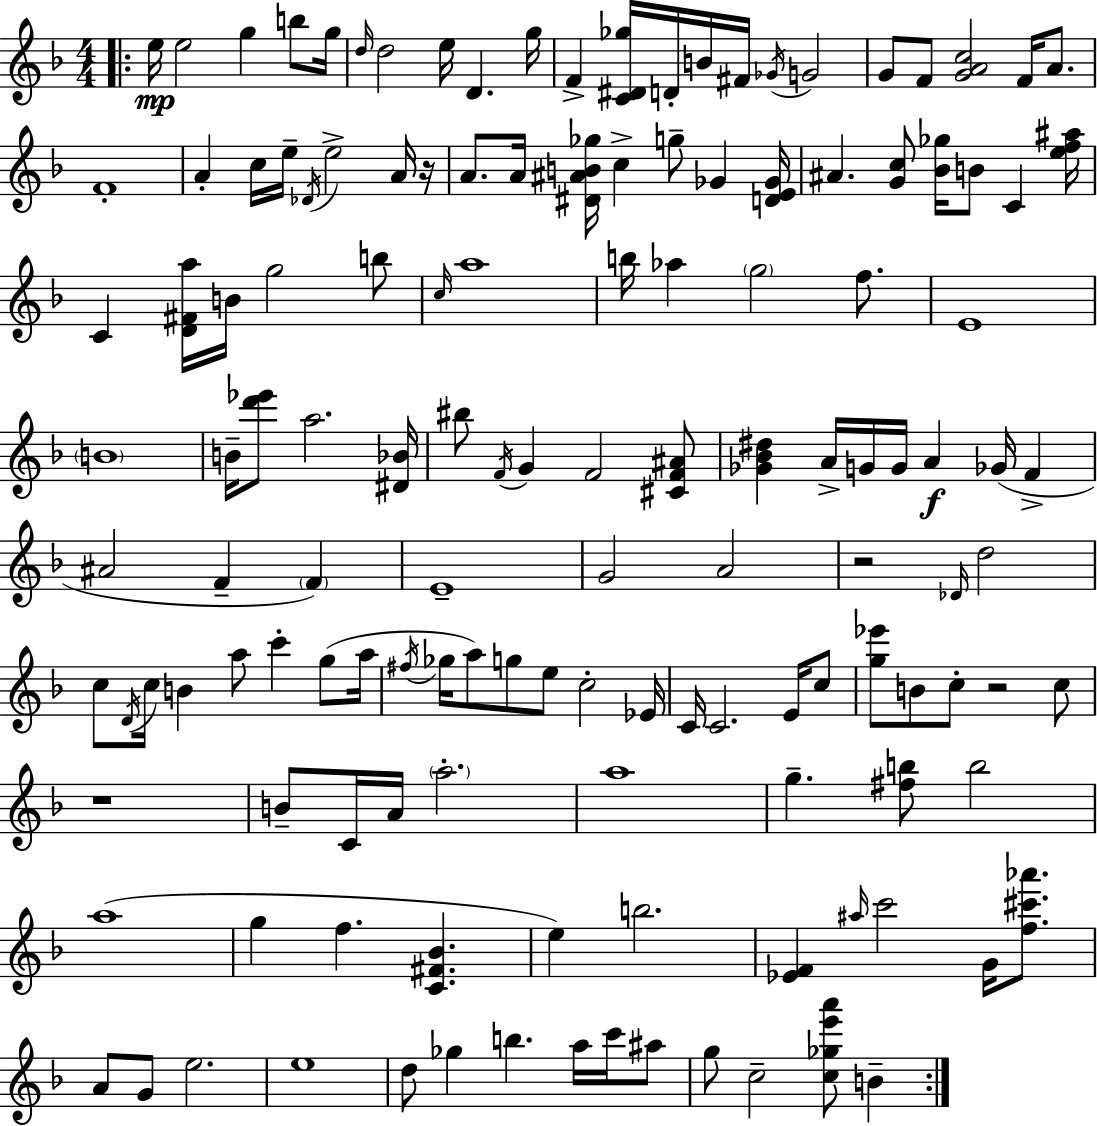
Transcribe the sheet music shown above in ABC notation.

X:1
T:
M:4/4
L:1/8
K:Dm
|: !mp!e/2 e4 g2 =b g/2 | {d/2} d4 e/2 D3 g/2 | !accent!F2 [C^D_g]/2 .=D/2 =B/2 ^F/2 {/_G/2} =G4 | G F [GAc]4 F/2 A3/2 |
.F8 | .A2 c/2 !tenuto!e/2 {/_D/2} !accent!e4 A/2 z/2 | A3/2 A/2 [^D^A=B_g]/2 !accent!c2 !tenuto!=g _G2 [=DE_G]/2 | ^A3 [Gc] [B_g]/2 =B C2 [ef^a]/2 |
C2 [D^Fa]/2 =B/2 g4 =b | {c/2} a8 | =b/2 _a2 g4 f3/2 | E8 |
=B8 | !tenuto!=B/2 [d'_e'] a6 [^D_B]/2 | ^b {/F/2} G2 F4 [^CF^A] | [_GB^d]2 !accent!A/2 =G/2 =G/2 !f!A2 (_G/2 !accent!F2 |
^A4 !tenuto!F2 F2) | !tenuto!E8 | G4 A4 | z4 {_D/2} =d4 |
c {/D/2} c/2 =B2 a .c'2 (g a/2 | {/^f/2} _g/2 a) =g e .c4 _E/2 | C/2 C6 E/2 c | [g_e'] =B .c z4 c |
z8 | !tenuto!=B C/2 A/2 .a6 | a8 | !tenuto!g3 [^f=b] =b4 |
(a8 | g2 f3 [C^FB]3 | e2) =b6 | [_EF]2 {^a/2} c'4 G/2 [f^c'_a']3/2 |
A G e6 | e8 | d _g2 =b3 a/2 c'/2 ^a | g !tenuto!c4 [c_ge'a'] !tenuto!=B2 :|